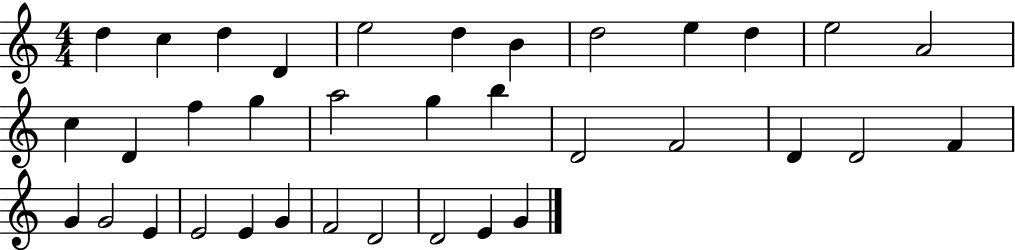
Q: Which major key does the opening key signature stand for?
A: C major